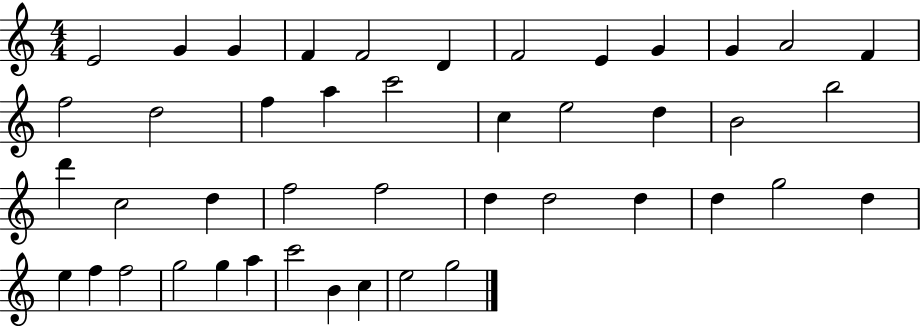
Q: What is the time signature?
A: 4/4